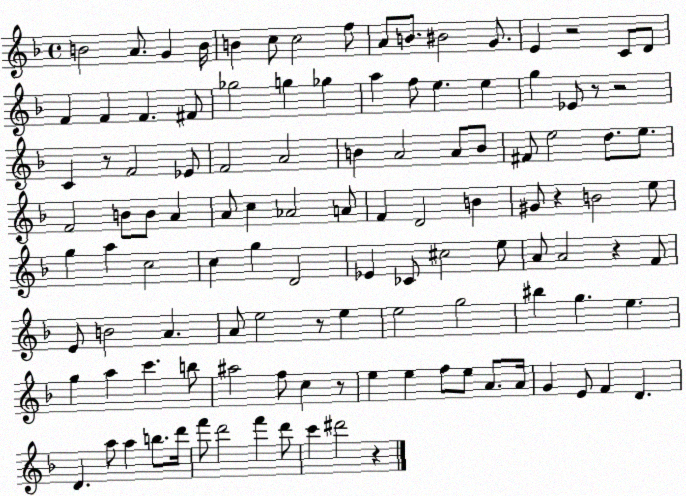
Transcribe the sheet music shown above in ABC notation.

X:1
T:
M:C
L:1/8
K:F
=B4 A3/2 G2 =B/2 | =B2 c c4 f | A =B3/2 ^B4 G3/2 | E2 z4 C D |
F2 F2 F3 ^F | _g4 =g2 _g2 | a2 f e3 e2 | g2 _E z z4 |
C2 z F4 _E | F4 A4 | =B2 A4 A =B | ^F e4 d3/2 e3/2 |
F4 =B =B A2 | A c2 _A4 =A | F2 D4 =B2 | ^G z2 =B4 e |
g2 a2 c4 | c2 g2 D4 | _E2 _C ^c4 =e | A A4 z2 F |
E =B4 A3 | A e4 z e2 | e4 g4 | ^b2 g3 e3 |
g2 a2 c'3 =b | ^a4 f c2 z | e2 e2 f e A3/2 A/2 | G2 E F2 D3 |
D3 a a2 =b3/2 d'/2 | f' d'4 f'2 d' | c'2 ^d'4 z2 |]